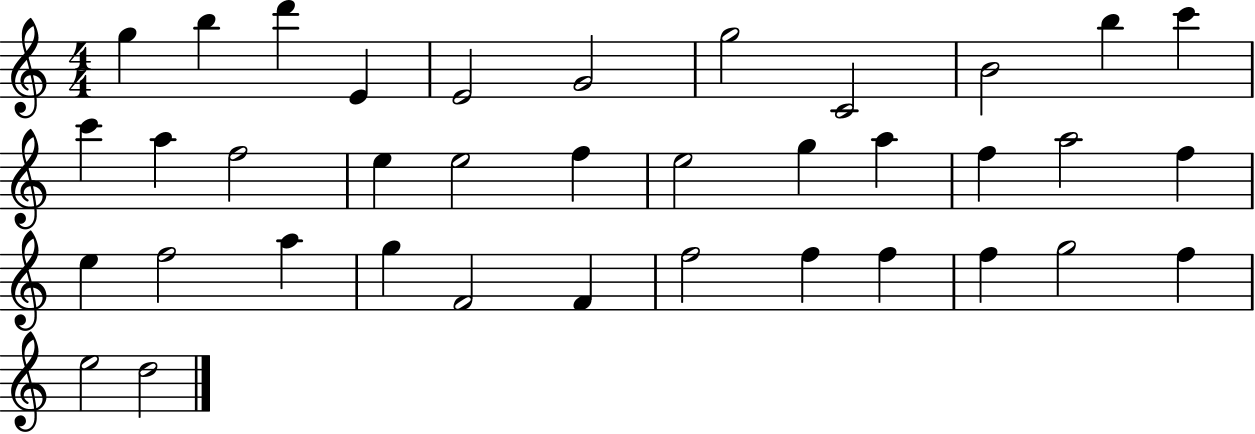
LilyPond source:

{
  \clef treble
  \numericTimeSignature
  \time 4/4
  \key c \major
  g''4 b''4 d'''4 e'4 | e'2 g'2 | g''2 c'2 | b'2 b''4 c'''4 | \break c'''4 a''4 f''2 | e''4 e''2 f''4 | e''2 g''4 a''4 | f''4 a''2 f''4 | \break e''4 f''2 a''4 | g''4 f'2 f'4 | f''2 f''4 f''4 | f''4 g''2 f''4 | \break e''2 d''2 | \bar "|."
}